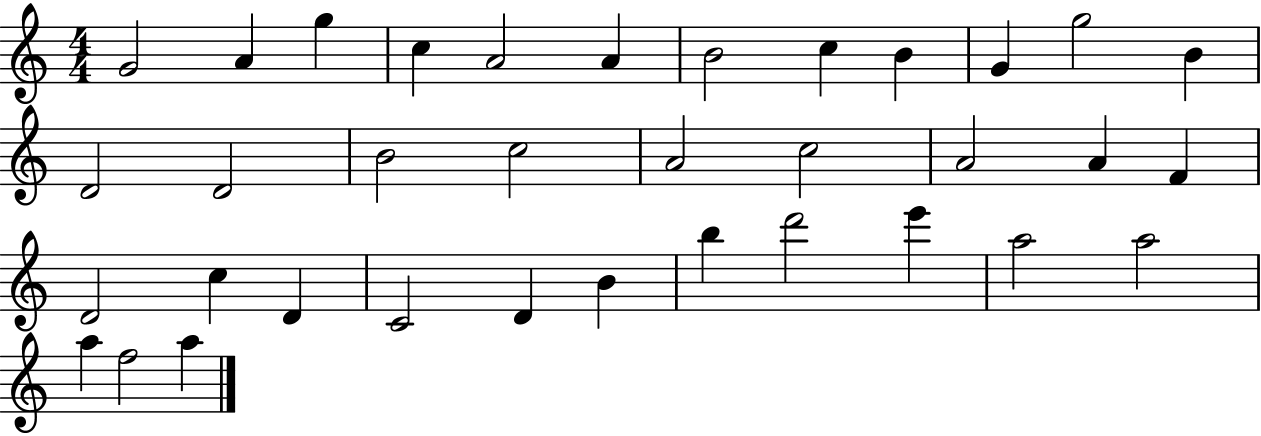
{
  \clef treble
  \numericTimeSignature
  \time 4/4
  \key c \major
  g'2 a'4 g''4 | c''4 a'2 a'4 | b'2 c''4 b'4 | g'4 g''2 b'4 | \break d'2 d'2 | b'2 c''2 | a'2 c''2 | a'2 a'4 f'4 | \break d'2 c''4 d'4 | c'2 d'4 b'4 | b''4 d'''2 e'''4 | a''2 a''2 | \break a''4 f''2 a''4 | \bar "|."
}